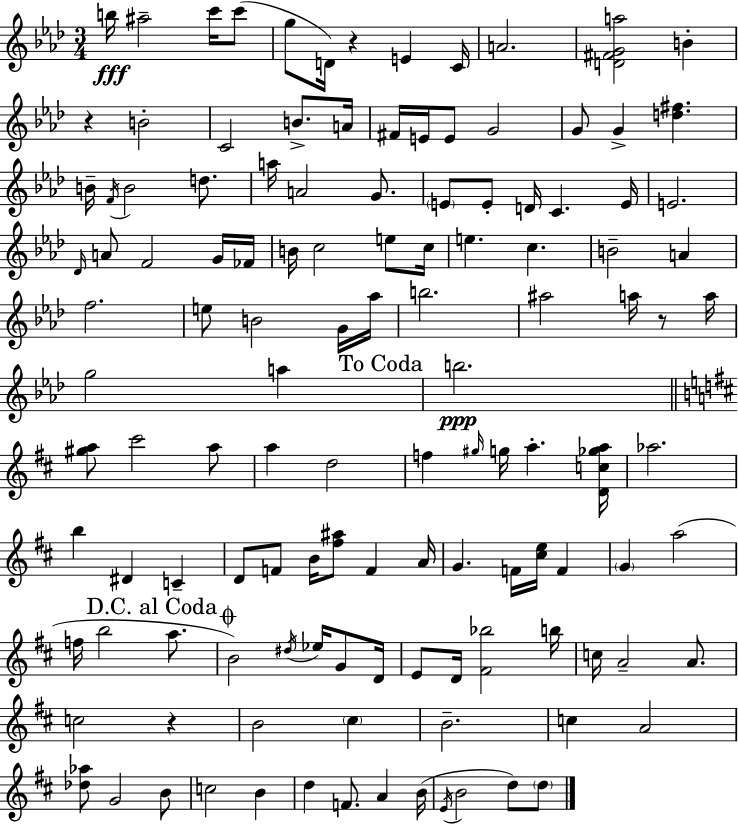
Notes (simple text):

B5/s A#5/h C6/s C6/e G5/e D4/s R/q E4/q C4/s A4/h. [D4,F#4,G4,A5]/h B4/q R/q B4/h C4/h B4/e. A4/s F#4/s E4/s E4/e G4/h G4/e G4/q [D5,F#5]/q. B4/s {F4/s} B4/h D5/e. A5/s A4/h G4/e. E4/e E4/e D4/s C4/q. E4/s E4/h. {Db4/s} A4/e F4/h G4/s Fb4/s B4/s C5/h E5/e C5/s E5/q. C5/q. B4/h A4/q F5/h. E5/e B4/h G4/s Ab5/s B5/h. A#5/h A5/s R/e A5/s G5/h A5/q B5/h. [G#5,A5]/e C#6/h A5/e A5/q D5/h F5/q {G#5/s} G5/s A5/q. [D4,C5,Gb5,A5]/s Ab5/h. B5/q D#4/q C4/q D4/e F4/e B4/s [F#5,A#5]/e F4/q A4/s G4/q. F4/s [C#5,E5]/s F4/q G4/q A5/h F5/s B5/h A5/e. B4/h {D#5/s} Eb5/s G4/e D4/s E4/e D4/s [F#4,Bb5]/h B5/s C5/s A4/h A4/e. C5/h R/q B4/h C#5/q B4/h. C5/q A4/h [Db5,Ab5]/e G4/h B4/e C5/h B4/q D5/q F4/e. A4/q B4/s {E4/s} B4/h D5/e D5/e